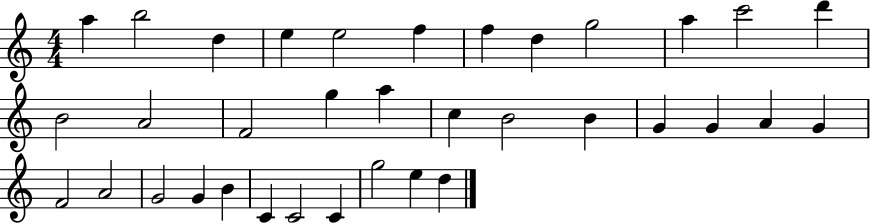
A5/q B5/h D5/q E5/q E5/h F5/q F5/q D5/q G5/h A5/q C6/h D6/q B4/h A4/h F4/h G5/q A5/q C5/q B4/h B4/q G4/q G4/q A4/q G4/q F4/h A4/h G4/h G4/q B4/q C4/q C4/h C4/q G5/h E5/q D5/q